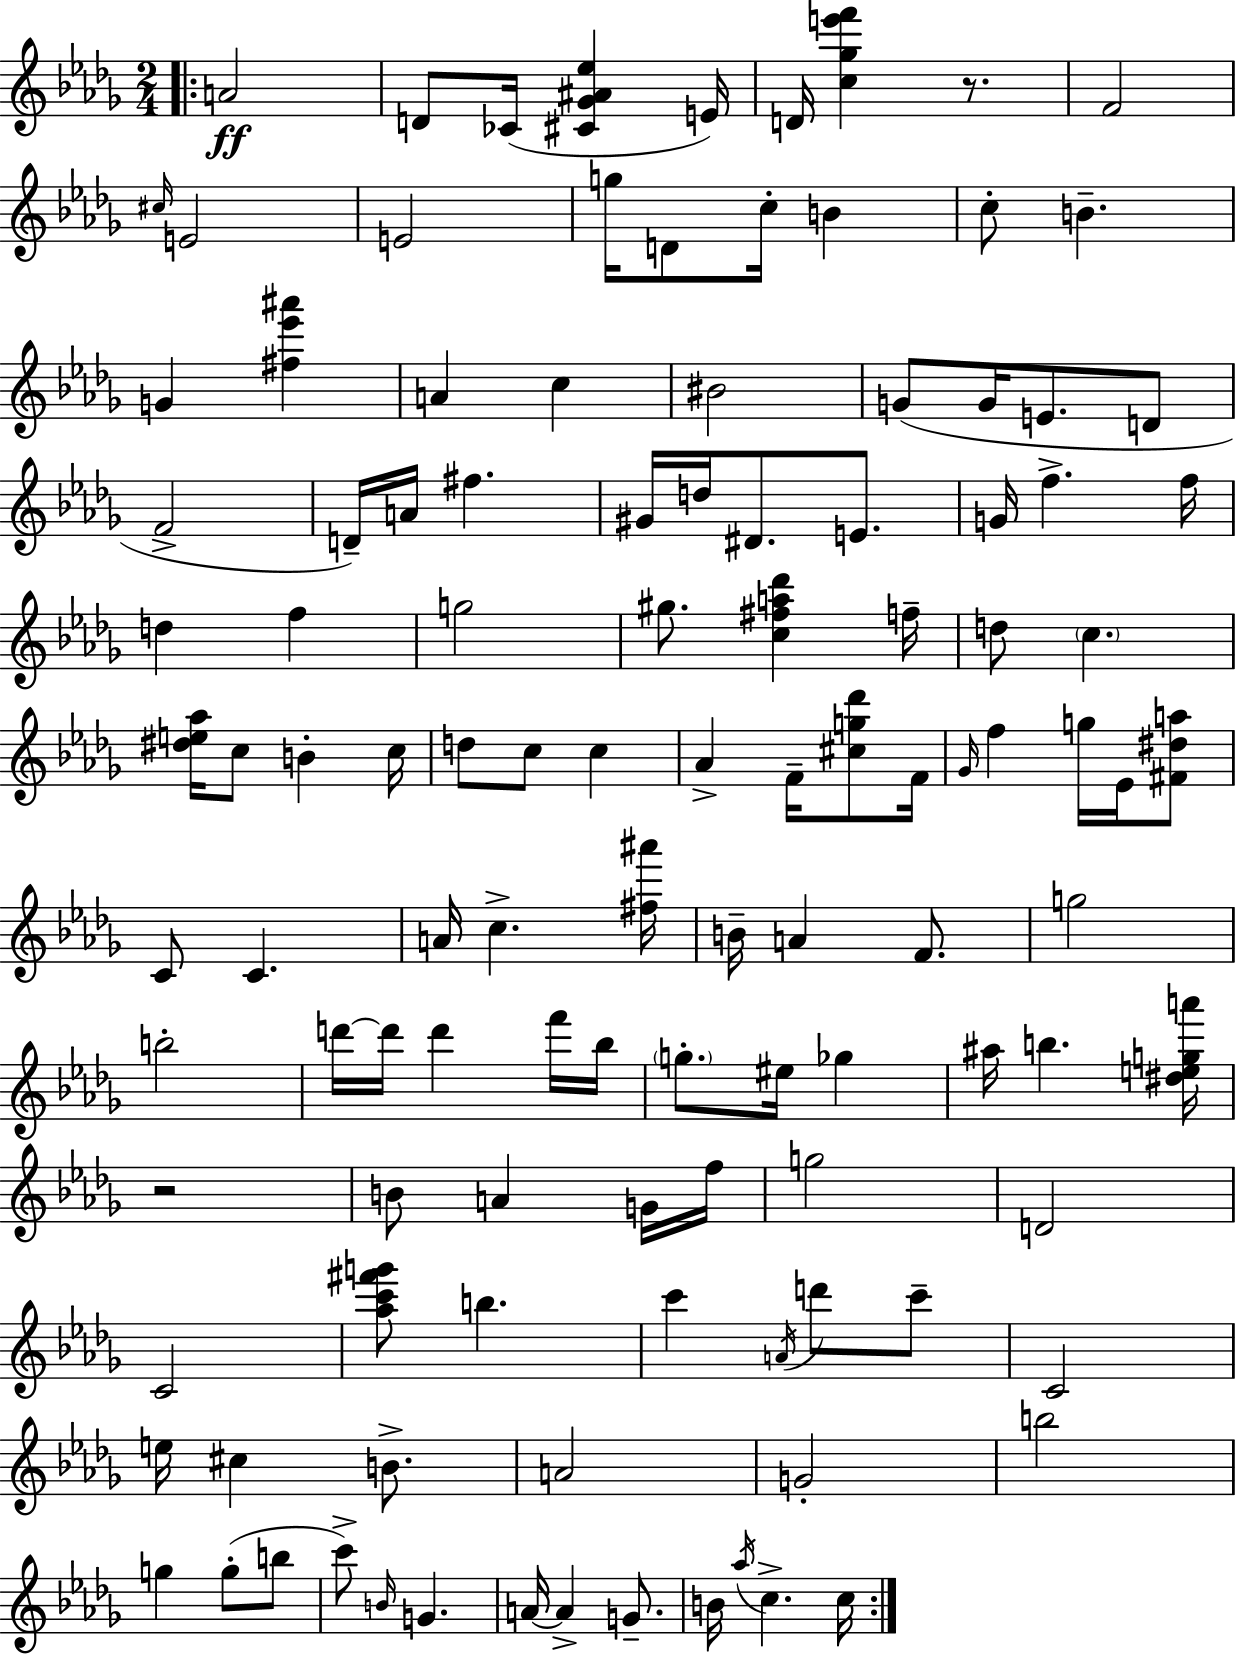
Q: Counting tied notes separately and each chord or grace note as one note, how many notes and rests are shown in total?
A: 117